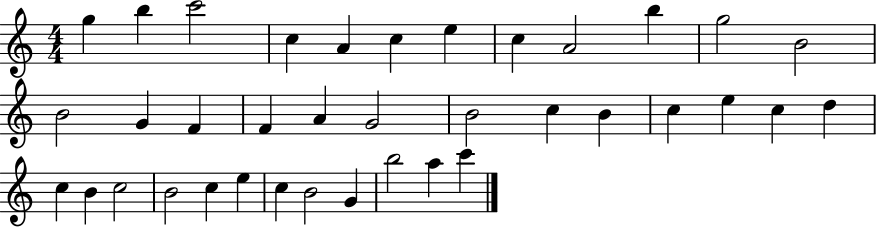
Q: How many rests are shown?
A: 0